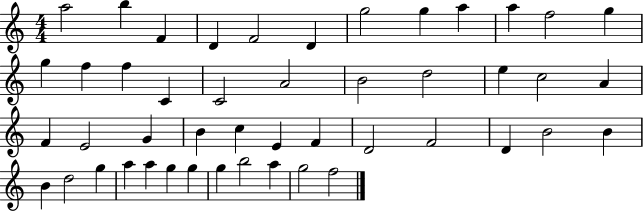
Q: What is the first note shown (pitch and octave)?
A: A5